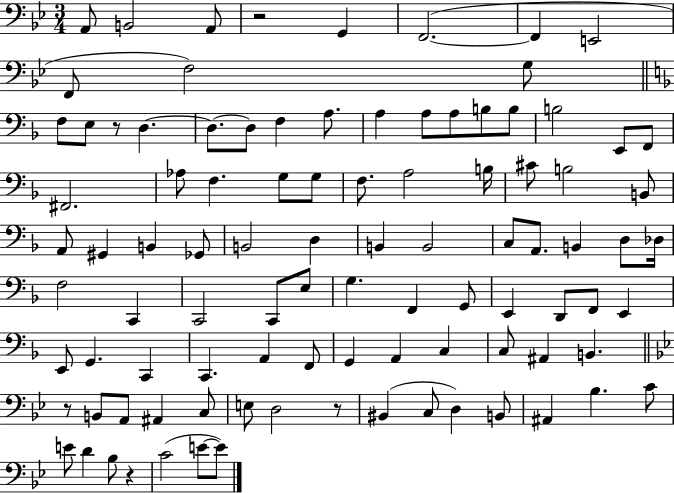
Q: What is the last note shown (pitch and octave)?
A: E4